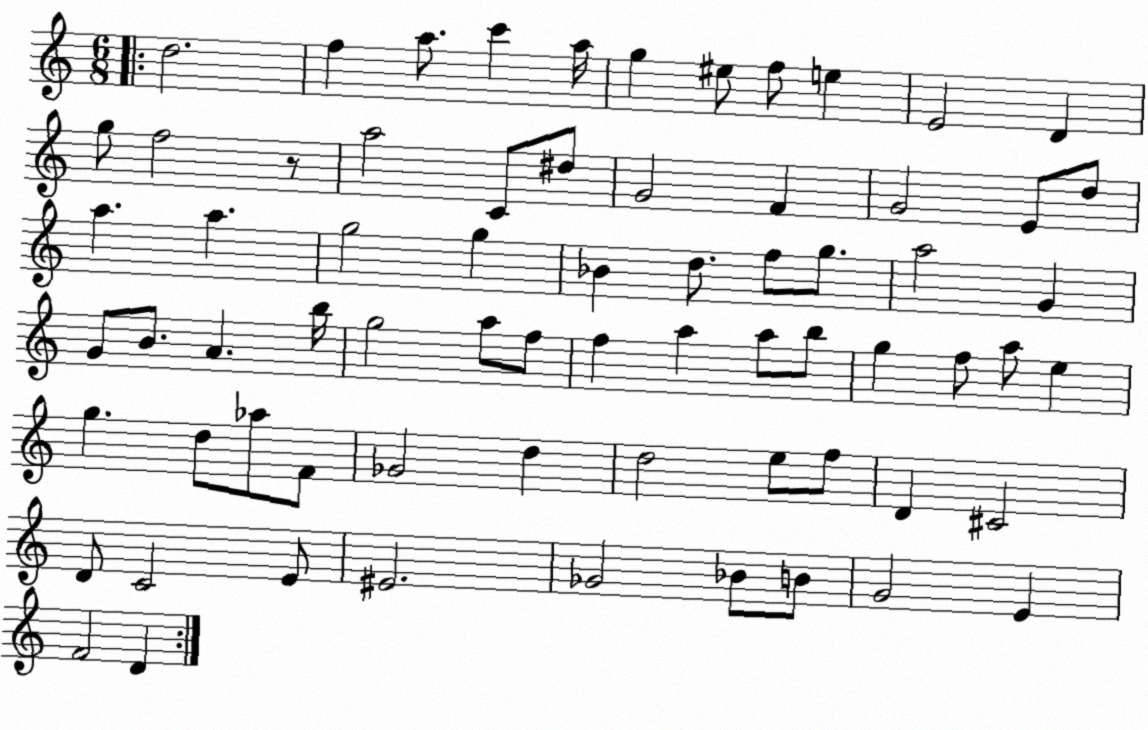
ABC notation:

X:1
T:
M:6/8
L:1/8
K:C
|: d6 | f2 a3/2 c'2 a/2 | g2 ^e f =e2 | E4 D2 |
g f4 z | a4 C ^d | G4 F2 | G4 E d |
a3 a3 | g4 g2 | _B2 d3/2 f g3/2 | a4 G2 |
G B3/2 A3 b/2 | g4 a f | f2 a2 a b | g2 f a e2 |
g3 d _a F | _G4 d2 | d4 e f | D2 ^C4 |
D C4 E | ^E6 | _G4 _B =B | G4 E2 |
F4 D2 :|